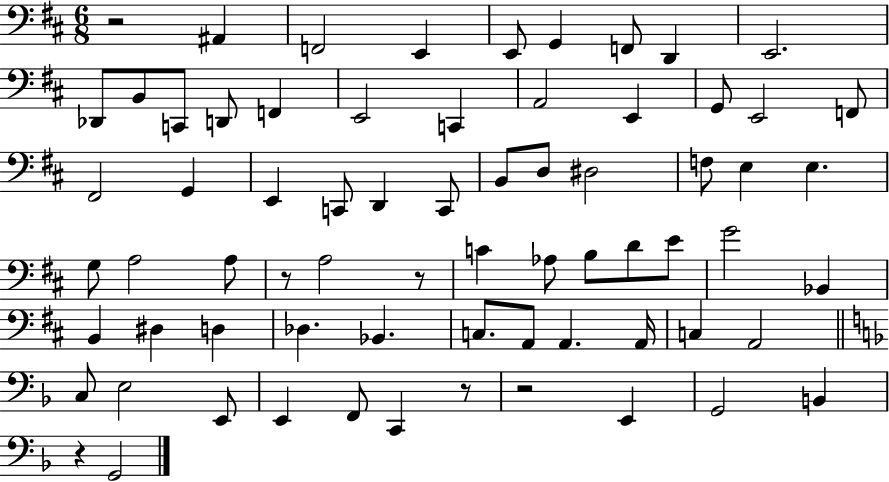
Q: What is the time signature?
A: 6/8